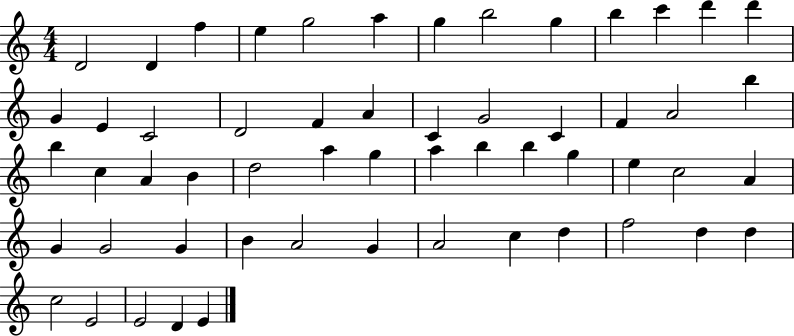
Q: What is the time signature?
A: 4/4